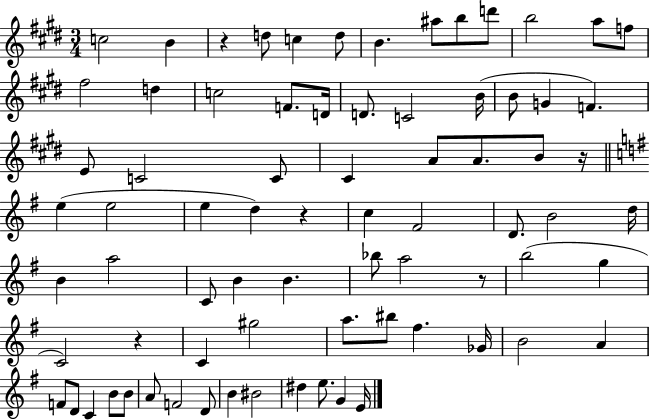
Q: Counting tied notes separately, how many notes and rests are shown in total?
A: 76